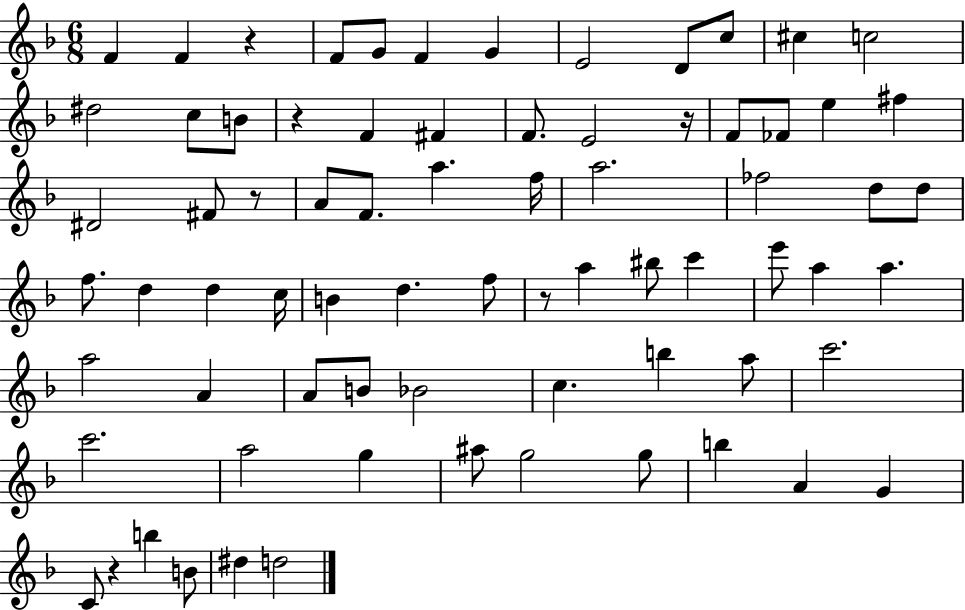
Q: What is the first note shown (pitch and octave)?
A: F4